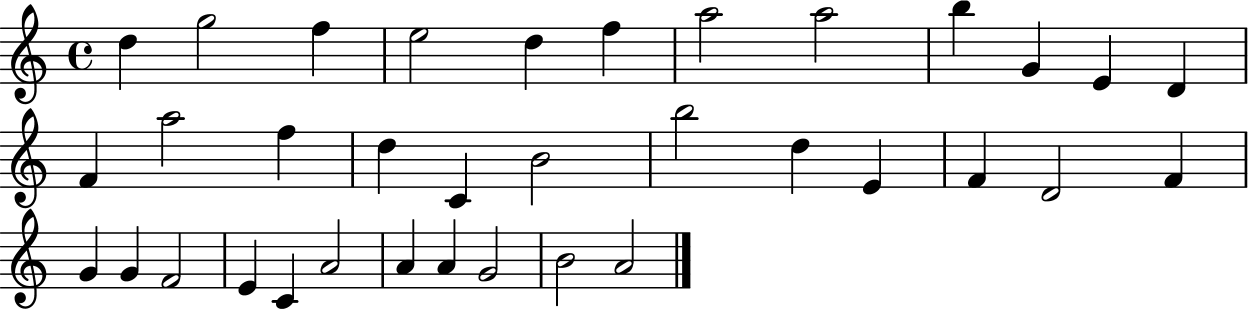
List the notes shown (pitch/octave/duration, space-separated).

D5/q G5/h F5/q E5/h D5/q F5/q A5/h A5/h B5/q G4/q E4/q D4/q F4/q A5/h F5/q D5/q C4/q B4/h B5/h D5/q E4/q F4/q D4/h F4/q G4/q G4/q F4/h E4/q C4/q A4/h A4/q A4/q G4/h B4/h A4/h